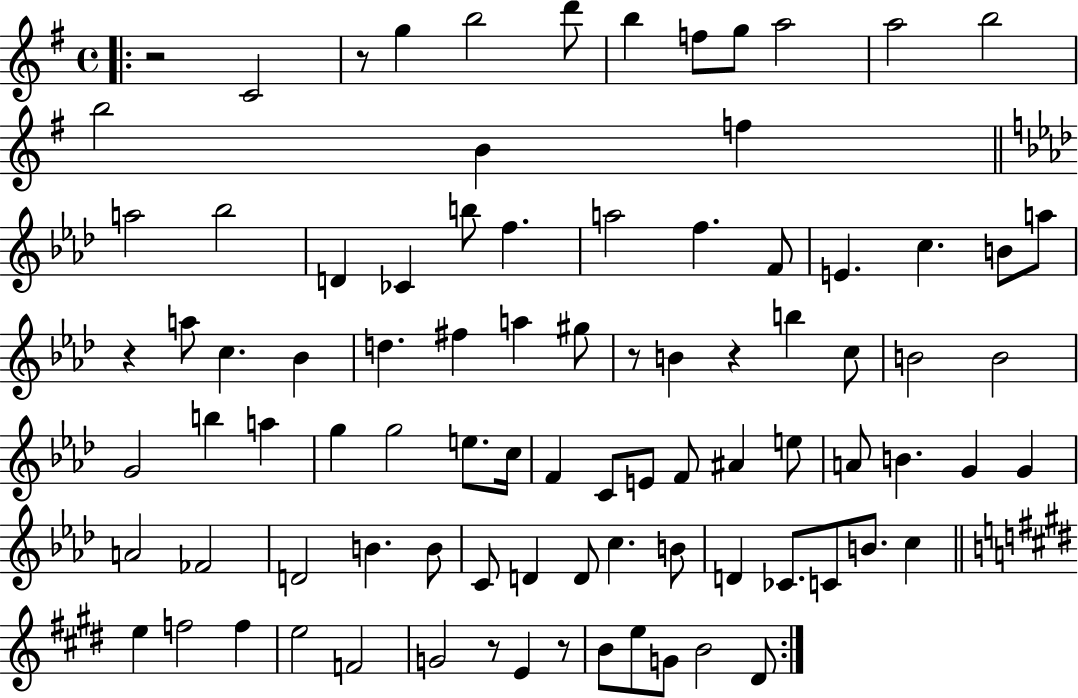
X:1
T:
M:C
L:1/8
K:G
|: z4 C4 | z g2 b4 d' | b2 =f g a4 | a4 b4 |
b4 B2 =f2 ||
K:Ab
=a4 b4 | =D2 _C2 =b f3 | =a4 f3 F | =E3 c3 =B =a |
z2 =a c3 B2 | =d3 ^f2 =a2 ^g | z =B2 z2 =b2 c | =B4 =B4 |
G4 =b2 =a2 | g2 g4 =e3/2 c/2 | F2 C =E F ^A2 =e | =A =B3 G2 G2 |
=A4 _F4 | =D4 =B3 =B | C =D2 =D c3 =B | =D2 _C3/2 =C =B3/2 =c2 ||
K:E
e2 =f4 =f2 | e4 =F4 | =G4 z E2 z | B e =G B4 D :|